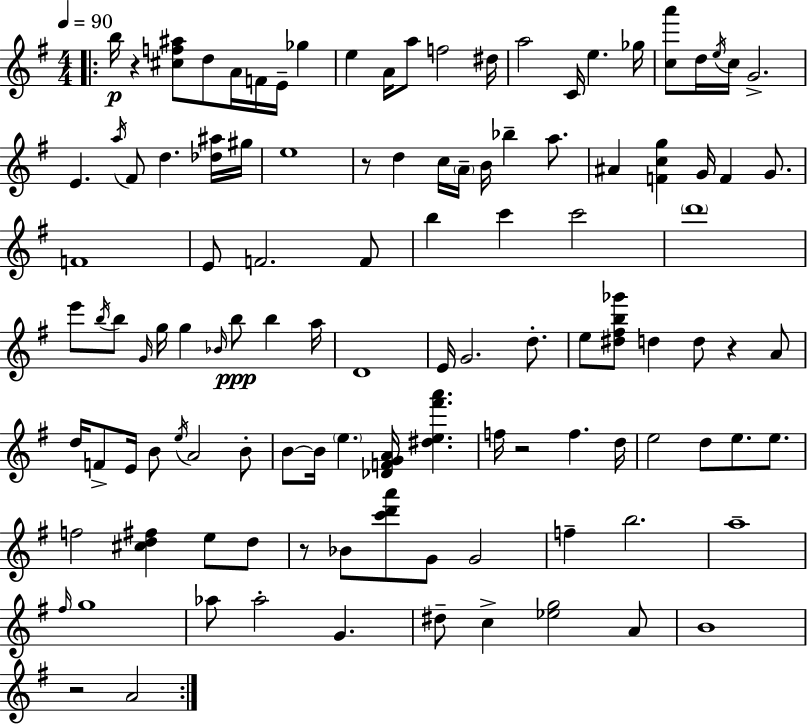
{
  \clef treble
  \numericTimeSignature
  \time 4/4
  \key e \minor
  \tempo 4 = 90
  \repeat volta 2 { \bar ".|:" b''16\p r4 <cis'' f'' ais''>8 d''8 a'16 f'16 e'16-- ges''4 | e''4 a'16 a''8 f''2 dis''16 | a''2 c'16 e''4. ges''16 | <c'' a'''>8 d''16 \acciaccatura { e''16 } c''16 g'2.-> | \break e'4. \acciaccatura { a''16 } fis'8 d''4. <des'' ais''>16 gis''16 | e''1 | r8 d''4 c''16 \parenthesize a'16-- b'16 bes''4-- a''8. | ais'4 <f' c'' g''>4 g'16 f'4 g'8. | \break f'1 | e'8 f'2. f'8 | b''4 c'''4 c'''2 | \parenthesize d'''1 | \break e'''8 \acciaccatura { b''16 } b''8 \grace { g'16 } g''16 g''4 \grace { bes'16 } b''8\ppp b''4 a''16 | d'1 | e'16 g'2. d''8.-. | e''8 <dis'' fis'' b'' ges'''>8 d''4 d''8 r4 a'8 | \break d''16 f'8-> e'16 b'8 \acciaccatura { e''16 } a'2 b'8-. | b'8~ b'16 \parenthesize e''4. <des' f' g' a'>16 <dis'' e'' fis''' a'''>4. | f''16 r2 f''4. d''16 | e''2 d''8 e''8. e''8. | \break f''2 <cis'' d'' fis''>4 e''8 d''8 | r8 bes'8 <c''' d''' a'''>8 g'8 g'2 | f''4-- b''2. | a''1-- | \break \grace { fis''16 } g''1 | aes''8 aes''2-. g'4. | dis''8-- c''4-> <ees'' g''>2 a'8 | b'1 | \break r2 a'2 | }
}